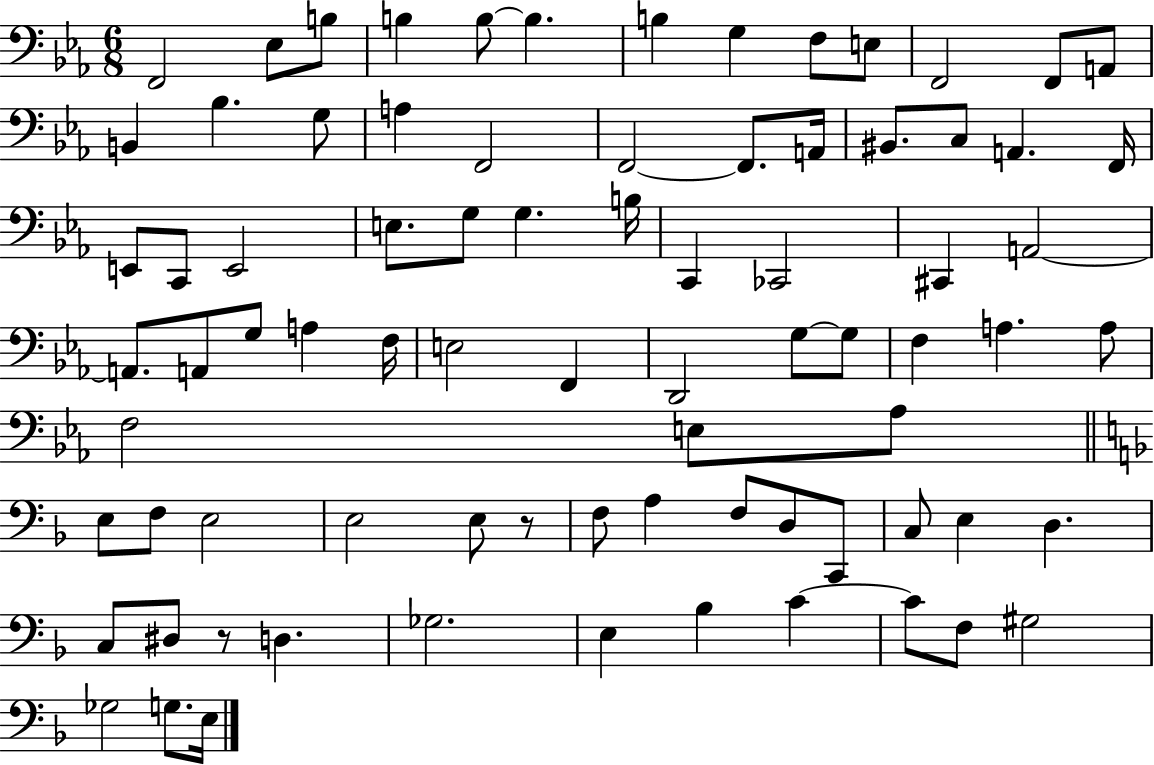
F2/h Eb3/e B3/e B3/q B3/e B3/q. B3/q G3/q F3/e E3/e F2/h F2/e A2/e B2/q Bb3/q. G3/e A3/q F2/h F2/h F2/e. A2/s B#2/e. C3/e A2/q. F2/s E2/e C2/e E2/h E3/e. G3/e G3/q. B3/s C2/q Cb2/h C#2/q A2/h A2/e. A2/e G3/e A3/q F3/s E3/h F2/q D2/h G3/e G3/e F3/q A3/q. A3/e F3/h E3/e Ab3/e E3/e F3/e E3/h E3/h E3/e R/e F3/e A3/q F3/e D3/e C2/e C3/e E3/q D3/q. C3/e D#3/e R/e D3/q. Gb3/h. E3/q Bb3/q C4/q C4/e F3/e G#3/h Gb3/h G3/e. E3/s